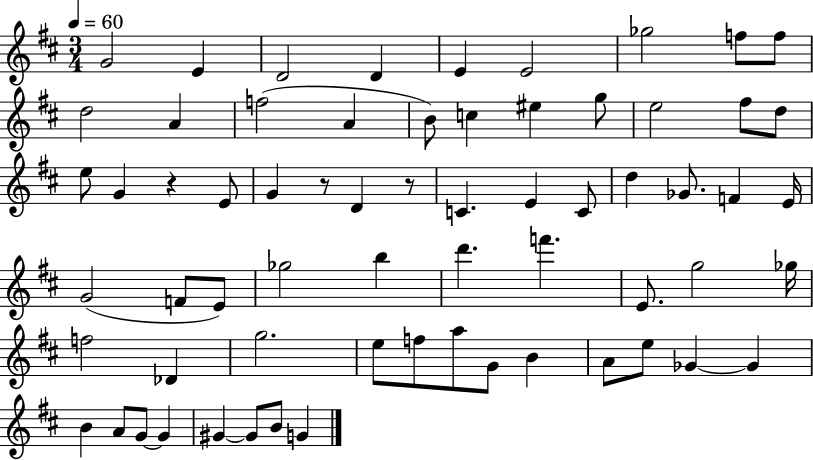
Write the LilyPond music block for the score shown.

{
  \clef treble
  \numericTimeSignature
  \time 3/4
  \key d \major
  \tempo 4 = 60
  g'2 e'4 | d'2 d'4 | e'4 e'2 | ges''2 f''8 f''8 | \break d''2 a'4 | f''2( a'4 | b'8) c''4 eis''4 g''8 | e''2 fis''8 d''8 | \break e''8 g'4 r4 e'8 | g'4 r8 d'4 r8 | c'4. e'4 c'8 | d''4 ges'8. f'4 e'16 | \break g'2( f'8 e'8) | ges''2 b''4 | d'''4. f'''4. | e'8. g''2 ges''16 | \break f''2 des'4 | g''2. | e''8 f''8 a''8 g'8 b'4 | a'8 e''8 ges'4~ ges'4 | \break b'4 a'8 g'8~ g'4 | gis'4~ gis'8 b'8 g'4 | \bar "|."
}